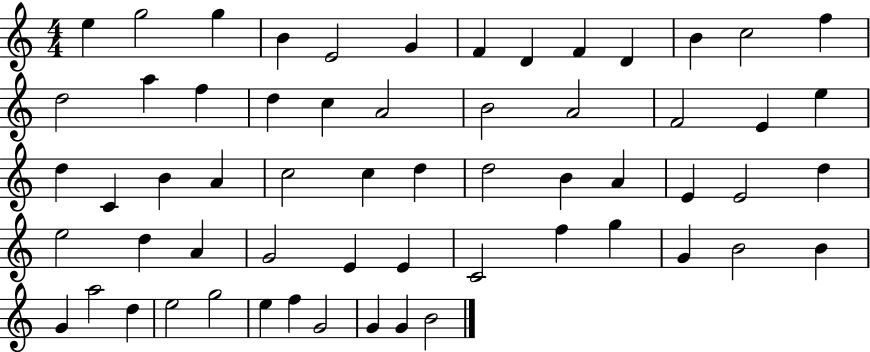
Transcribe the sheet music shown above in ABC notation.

X:1
T:
M:4/4
L:1/8
K:C
e2 g4 g2 | B2 E4 G2 | F2 D2 F2 D2 | B2 c4 f2 |
d4 a2 f2 | d2 c2 A4 | B4 A4 | F4 E2 e2 |
d2 C2 B2 A2 | c4 c2 d2 | d4 B2 A2 | E2 E4 d2 |
e4 d2 A2 | G4 E2 E2 | C4 f2 g2 | G2 B4 B2 |
G2 a4 d2 | e4 g4 | e2 f2 G4 | G2 G2 B4 |]